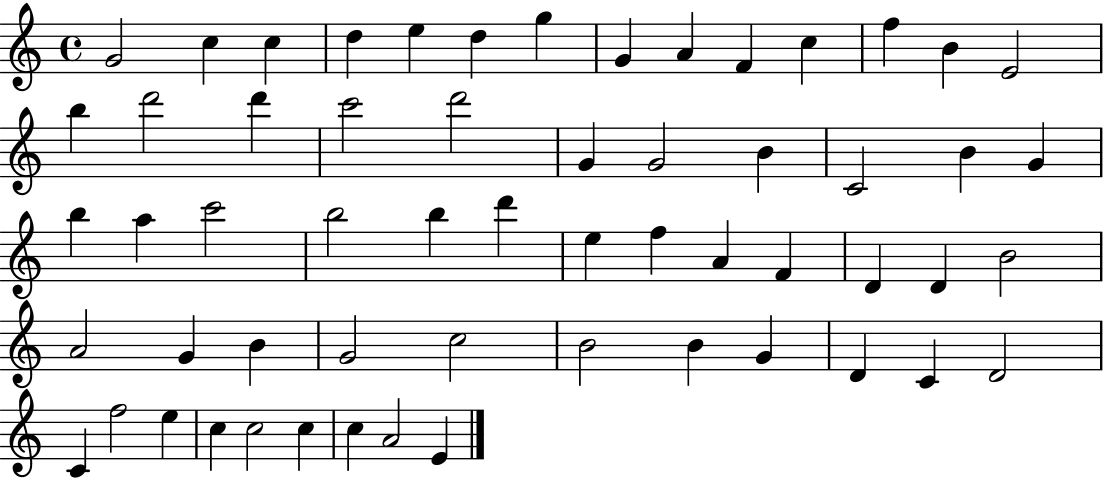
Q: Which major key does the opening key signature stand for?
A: C major